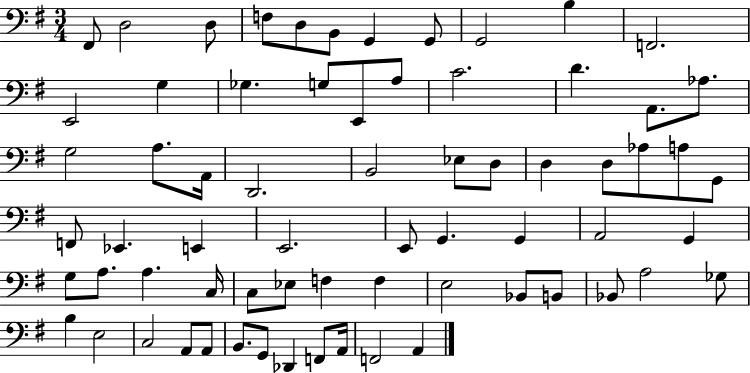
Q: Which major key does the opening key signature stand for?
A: G major